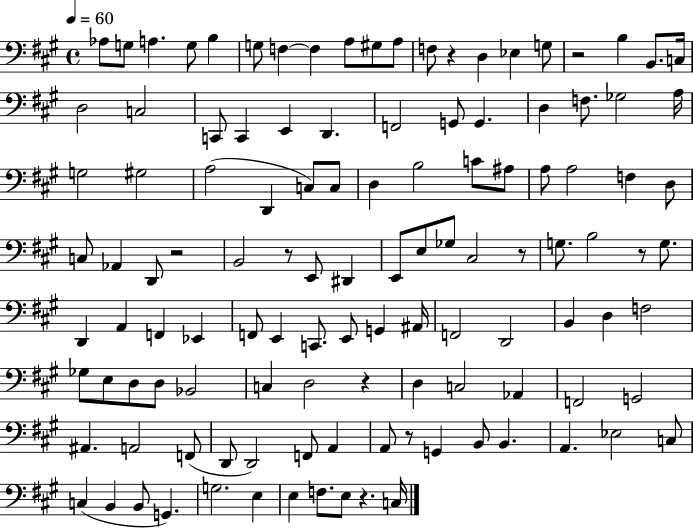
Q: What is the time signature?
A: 4/4